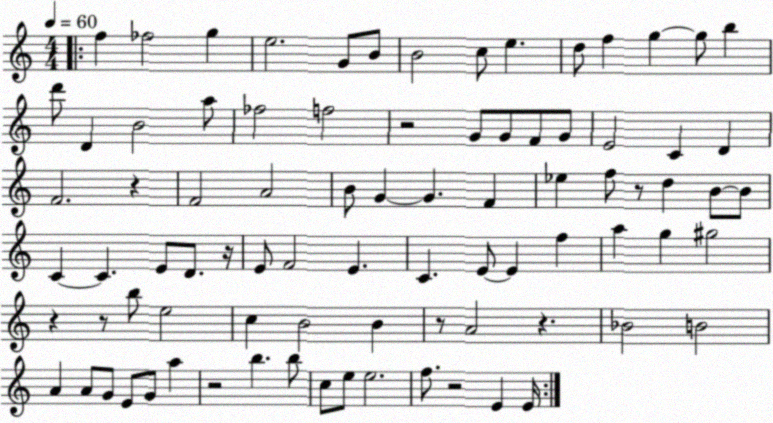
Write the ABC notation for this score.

X:1
T:
M:4/4
L:1/8
Q:1/4=60
K:C
|: f2 _f4 g2 | e6 G B | B4 c e3 | d f2 g2- g b2 |
d' D2 B4 a | _f4 =f4 | z4 G G F G | E4 C2 D2 |
F6 z2 | F4 A4 | B G2- G3 F2 | _e2 f z d2 B- B |
C2- C3 E D3/2 z/2 | E F4 E3 | C3 E- E2 f2 | a2 g2 ^g4 |
z2 z b e4 | c2 B4 B2 | z A4 z3 | _B4 =B4 |
A2 A G E G a2 | z4 b3 b | c e e6 | f3/2 z4 E2 E/2 :|